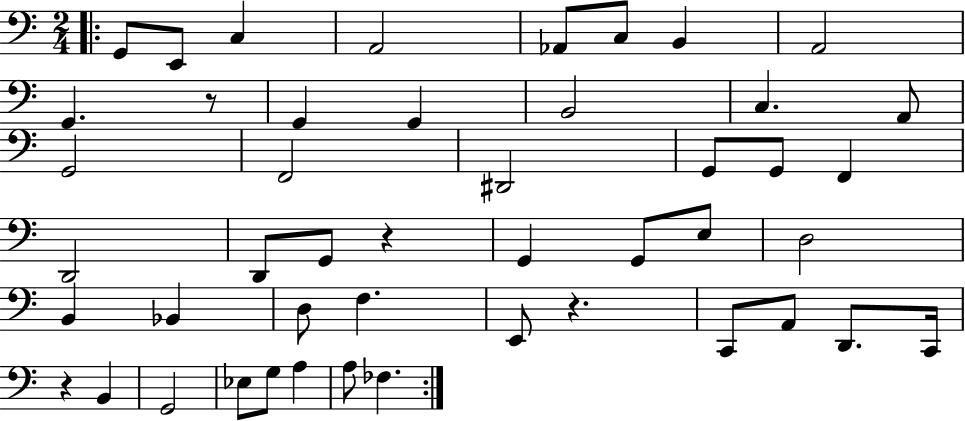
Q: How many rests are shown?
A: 4